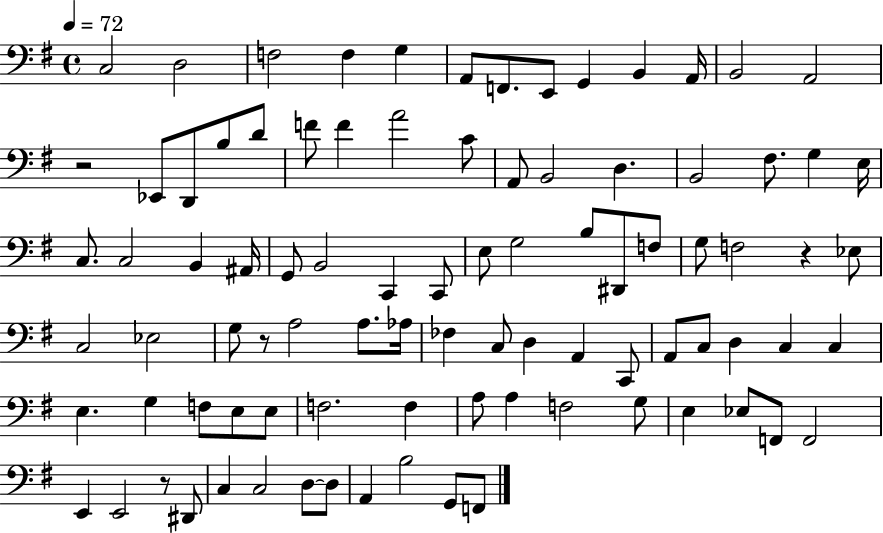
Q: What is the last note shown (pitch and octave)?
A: F2